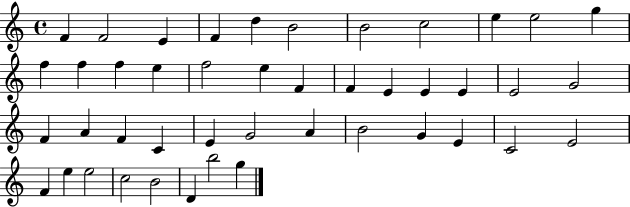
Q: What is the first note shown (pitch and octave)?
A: F4